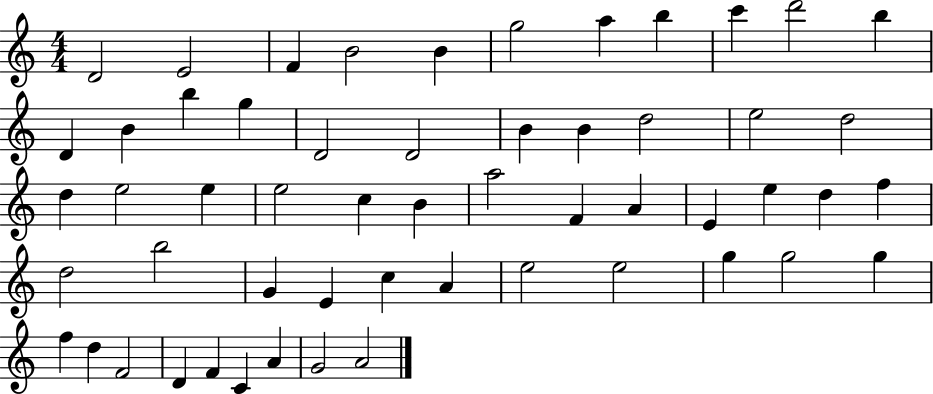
D4/h E4/h F4/q B4/h B4/q G5/h A5/q B5/q C6/q D6/h B5/q D4/q B4/q B5/q G5/q D4/h D4/h B4/q B4/q D5/h E5/h D5/h D5/q E5/h E5/q E5/h C5/q B4/q A5/h F4/q A4/q E4/q E5/q D5/q F5/q D5/h B5/h G4/q E4/q C5/q A4/q E5/h E5/h G5/q G5/h G5/q F5/q D5/q F4/h D4/q F4/q C4/q A4/q G4/h A4/h